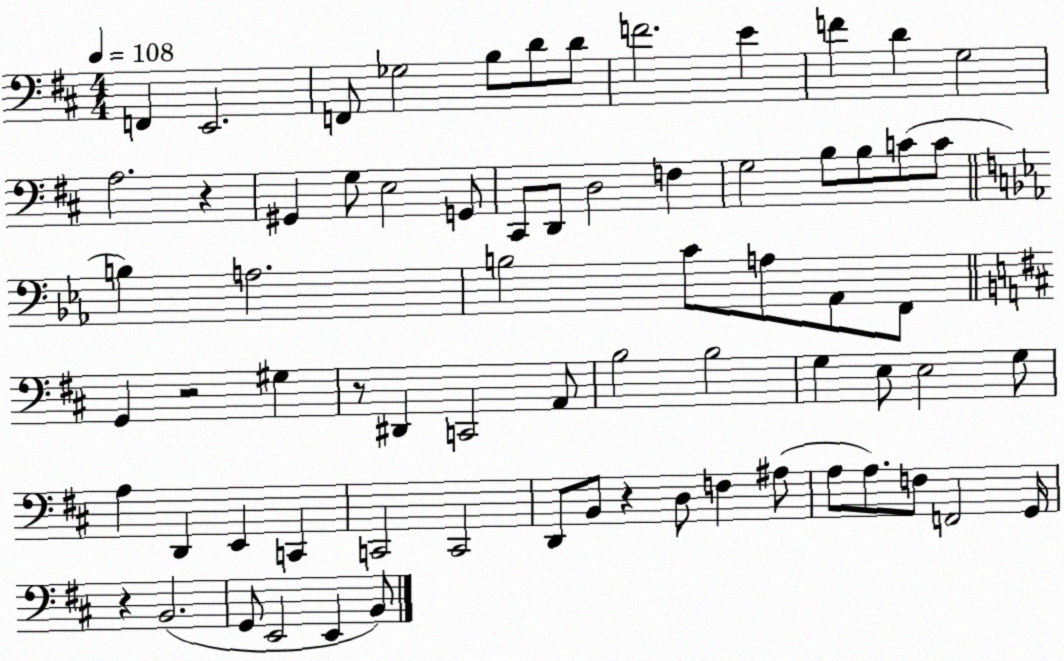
X:1
T:
M:4/4
L:1/8
Q:1/4=108
K:D clef=bass
=F,,2 E,,6 | =F,, _G,4 B, D D | =F6 E2 | =F2 D2 G,4 |
A,6 z2 | ^G,,2 =G, E,4 =G,, | C,, D,, D,4 =F,2 | G,4 B, B, (=C =C ||
K:Eb clef=bass
=B,2) =A,6 | =B,4 C =A, _A,, F,, ||
K:D clef=bass
G,,2 z4 ^G,2 | z ^D,,2 =C,,4 A,, | B,4 B,4 | G,2 E, E,4 G, |
A,2 D,,2 E,,2 =C,,2 | =C,,4 =C,,4 | D,, B,, z2 D, =F,2 (^A, | A, A,3/2) =F, =F,,4 G,,/2 |
z2 (B,,6 | G,, E,,4 E,,2 B,,) |]